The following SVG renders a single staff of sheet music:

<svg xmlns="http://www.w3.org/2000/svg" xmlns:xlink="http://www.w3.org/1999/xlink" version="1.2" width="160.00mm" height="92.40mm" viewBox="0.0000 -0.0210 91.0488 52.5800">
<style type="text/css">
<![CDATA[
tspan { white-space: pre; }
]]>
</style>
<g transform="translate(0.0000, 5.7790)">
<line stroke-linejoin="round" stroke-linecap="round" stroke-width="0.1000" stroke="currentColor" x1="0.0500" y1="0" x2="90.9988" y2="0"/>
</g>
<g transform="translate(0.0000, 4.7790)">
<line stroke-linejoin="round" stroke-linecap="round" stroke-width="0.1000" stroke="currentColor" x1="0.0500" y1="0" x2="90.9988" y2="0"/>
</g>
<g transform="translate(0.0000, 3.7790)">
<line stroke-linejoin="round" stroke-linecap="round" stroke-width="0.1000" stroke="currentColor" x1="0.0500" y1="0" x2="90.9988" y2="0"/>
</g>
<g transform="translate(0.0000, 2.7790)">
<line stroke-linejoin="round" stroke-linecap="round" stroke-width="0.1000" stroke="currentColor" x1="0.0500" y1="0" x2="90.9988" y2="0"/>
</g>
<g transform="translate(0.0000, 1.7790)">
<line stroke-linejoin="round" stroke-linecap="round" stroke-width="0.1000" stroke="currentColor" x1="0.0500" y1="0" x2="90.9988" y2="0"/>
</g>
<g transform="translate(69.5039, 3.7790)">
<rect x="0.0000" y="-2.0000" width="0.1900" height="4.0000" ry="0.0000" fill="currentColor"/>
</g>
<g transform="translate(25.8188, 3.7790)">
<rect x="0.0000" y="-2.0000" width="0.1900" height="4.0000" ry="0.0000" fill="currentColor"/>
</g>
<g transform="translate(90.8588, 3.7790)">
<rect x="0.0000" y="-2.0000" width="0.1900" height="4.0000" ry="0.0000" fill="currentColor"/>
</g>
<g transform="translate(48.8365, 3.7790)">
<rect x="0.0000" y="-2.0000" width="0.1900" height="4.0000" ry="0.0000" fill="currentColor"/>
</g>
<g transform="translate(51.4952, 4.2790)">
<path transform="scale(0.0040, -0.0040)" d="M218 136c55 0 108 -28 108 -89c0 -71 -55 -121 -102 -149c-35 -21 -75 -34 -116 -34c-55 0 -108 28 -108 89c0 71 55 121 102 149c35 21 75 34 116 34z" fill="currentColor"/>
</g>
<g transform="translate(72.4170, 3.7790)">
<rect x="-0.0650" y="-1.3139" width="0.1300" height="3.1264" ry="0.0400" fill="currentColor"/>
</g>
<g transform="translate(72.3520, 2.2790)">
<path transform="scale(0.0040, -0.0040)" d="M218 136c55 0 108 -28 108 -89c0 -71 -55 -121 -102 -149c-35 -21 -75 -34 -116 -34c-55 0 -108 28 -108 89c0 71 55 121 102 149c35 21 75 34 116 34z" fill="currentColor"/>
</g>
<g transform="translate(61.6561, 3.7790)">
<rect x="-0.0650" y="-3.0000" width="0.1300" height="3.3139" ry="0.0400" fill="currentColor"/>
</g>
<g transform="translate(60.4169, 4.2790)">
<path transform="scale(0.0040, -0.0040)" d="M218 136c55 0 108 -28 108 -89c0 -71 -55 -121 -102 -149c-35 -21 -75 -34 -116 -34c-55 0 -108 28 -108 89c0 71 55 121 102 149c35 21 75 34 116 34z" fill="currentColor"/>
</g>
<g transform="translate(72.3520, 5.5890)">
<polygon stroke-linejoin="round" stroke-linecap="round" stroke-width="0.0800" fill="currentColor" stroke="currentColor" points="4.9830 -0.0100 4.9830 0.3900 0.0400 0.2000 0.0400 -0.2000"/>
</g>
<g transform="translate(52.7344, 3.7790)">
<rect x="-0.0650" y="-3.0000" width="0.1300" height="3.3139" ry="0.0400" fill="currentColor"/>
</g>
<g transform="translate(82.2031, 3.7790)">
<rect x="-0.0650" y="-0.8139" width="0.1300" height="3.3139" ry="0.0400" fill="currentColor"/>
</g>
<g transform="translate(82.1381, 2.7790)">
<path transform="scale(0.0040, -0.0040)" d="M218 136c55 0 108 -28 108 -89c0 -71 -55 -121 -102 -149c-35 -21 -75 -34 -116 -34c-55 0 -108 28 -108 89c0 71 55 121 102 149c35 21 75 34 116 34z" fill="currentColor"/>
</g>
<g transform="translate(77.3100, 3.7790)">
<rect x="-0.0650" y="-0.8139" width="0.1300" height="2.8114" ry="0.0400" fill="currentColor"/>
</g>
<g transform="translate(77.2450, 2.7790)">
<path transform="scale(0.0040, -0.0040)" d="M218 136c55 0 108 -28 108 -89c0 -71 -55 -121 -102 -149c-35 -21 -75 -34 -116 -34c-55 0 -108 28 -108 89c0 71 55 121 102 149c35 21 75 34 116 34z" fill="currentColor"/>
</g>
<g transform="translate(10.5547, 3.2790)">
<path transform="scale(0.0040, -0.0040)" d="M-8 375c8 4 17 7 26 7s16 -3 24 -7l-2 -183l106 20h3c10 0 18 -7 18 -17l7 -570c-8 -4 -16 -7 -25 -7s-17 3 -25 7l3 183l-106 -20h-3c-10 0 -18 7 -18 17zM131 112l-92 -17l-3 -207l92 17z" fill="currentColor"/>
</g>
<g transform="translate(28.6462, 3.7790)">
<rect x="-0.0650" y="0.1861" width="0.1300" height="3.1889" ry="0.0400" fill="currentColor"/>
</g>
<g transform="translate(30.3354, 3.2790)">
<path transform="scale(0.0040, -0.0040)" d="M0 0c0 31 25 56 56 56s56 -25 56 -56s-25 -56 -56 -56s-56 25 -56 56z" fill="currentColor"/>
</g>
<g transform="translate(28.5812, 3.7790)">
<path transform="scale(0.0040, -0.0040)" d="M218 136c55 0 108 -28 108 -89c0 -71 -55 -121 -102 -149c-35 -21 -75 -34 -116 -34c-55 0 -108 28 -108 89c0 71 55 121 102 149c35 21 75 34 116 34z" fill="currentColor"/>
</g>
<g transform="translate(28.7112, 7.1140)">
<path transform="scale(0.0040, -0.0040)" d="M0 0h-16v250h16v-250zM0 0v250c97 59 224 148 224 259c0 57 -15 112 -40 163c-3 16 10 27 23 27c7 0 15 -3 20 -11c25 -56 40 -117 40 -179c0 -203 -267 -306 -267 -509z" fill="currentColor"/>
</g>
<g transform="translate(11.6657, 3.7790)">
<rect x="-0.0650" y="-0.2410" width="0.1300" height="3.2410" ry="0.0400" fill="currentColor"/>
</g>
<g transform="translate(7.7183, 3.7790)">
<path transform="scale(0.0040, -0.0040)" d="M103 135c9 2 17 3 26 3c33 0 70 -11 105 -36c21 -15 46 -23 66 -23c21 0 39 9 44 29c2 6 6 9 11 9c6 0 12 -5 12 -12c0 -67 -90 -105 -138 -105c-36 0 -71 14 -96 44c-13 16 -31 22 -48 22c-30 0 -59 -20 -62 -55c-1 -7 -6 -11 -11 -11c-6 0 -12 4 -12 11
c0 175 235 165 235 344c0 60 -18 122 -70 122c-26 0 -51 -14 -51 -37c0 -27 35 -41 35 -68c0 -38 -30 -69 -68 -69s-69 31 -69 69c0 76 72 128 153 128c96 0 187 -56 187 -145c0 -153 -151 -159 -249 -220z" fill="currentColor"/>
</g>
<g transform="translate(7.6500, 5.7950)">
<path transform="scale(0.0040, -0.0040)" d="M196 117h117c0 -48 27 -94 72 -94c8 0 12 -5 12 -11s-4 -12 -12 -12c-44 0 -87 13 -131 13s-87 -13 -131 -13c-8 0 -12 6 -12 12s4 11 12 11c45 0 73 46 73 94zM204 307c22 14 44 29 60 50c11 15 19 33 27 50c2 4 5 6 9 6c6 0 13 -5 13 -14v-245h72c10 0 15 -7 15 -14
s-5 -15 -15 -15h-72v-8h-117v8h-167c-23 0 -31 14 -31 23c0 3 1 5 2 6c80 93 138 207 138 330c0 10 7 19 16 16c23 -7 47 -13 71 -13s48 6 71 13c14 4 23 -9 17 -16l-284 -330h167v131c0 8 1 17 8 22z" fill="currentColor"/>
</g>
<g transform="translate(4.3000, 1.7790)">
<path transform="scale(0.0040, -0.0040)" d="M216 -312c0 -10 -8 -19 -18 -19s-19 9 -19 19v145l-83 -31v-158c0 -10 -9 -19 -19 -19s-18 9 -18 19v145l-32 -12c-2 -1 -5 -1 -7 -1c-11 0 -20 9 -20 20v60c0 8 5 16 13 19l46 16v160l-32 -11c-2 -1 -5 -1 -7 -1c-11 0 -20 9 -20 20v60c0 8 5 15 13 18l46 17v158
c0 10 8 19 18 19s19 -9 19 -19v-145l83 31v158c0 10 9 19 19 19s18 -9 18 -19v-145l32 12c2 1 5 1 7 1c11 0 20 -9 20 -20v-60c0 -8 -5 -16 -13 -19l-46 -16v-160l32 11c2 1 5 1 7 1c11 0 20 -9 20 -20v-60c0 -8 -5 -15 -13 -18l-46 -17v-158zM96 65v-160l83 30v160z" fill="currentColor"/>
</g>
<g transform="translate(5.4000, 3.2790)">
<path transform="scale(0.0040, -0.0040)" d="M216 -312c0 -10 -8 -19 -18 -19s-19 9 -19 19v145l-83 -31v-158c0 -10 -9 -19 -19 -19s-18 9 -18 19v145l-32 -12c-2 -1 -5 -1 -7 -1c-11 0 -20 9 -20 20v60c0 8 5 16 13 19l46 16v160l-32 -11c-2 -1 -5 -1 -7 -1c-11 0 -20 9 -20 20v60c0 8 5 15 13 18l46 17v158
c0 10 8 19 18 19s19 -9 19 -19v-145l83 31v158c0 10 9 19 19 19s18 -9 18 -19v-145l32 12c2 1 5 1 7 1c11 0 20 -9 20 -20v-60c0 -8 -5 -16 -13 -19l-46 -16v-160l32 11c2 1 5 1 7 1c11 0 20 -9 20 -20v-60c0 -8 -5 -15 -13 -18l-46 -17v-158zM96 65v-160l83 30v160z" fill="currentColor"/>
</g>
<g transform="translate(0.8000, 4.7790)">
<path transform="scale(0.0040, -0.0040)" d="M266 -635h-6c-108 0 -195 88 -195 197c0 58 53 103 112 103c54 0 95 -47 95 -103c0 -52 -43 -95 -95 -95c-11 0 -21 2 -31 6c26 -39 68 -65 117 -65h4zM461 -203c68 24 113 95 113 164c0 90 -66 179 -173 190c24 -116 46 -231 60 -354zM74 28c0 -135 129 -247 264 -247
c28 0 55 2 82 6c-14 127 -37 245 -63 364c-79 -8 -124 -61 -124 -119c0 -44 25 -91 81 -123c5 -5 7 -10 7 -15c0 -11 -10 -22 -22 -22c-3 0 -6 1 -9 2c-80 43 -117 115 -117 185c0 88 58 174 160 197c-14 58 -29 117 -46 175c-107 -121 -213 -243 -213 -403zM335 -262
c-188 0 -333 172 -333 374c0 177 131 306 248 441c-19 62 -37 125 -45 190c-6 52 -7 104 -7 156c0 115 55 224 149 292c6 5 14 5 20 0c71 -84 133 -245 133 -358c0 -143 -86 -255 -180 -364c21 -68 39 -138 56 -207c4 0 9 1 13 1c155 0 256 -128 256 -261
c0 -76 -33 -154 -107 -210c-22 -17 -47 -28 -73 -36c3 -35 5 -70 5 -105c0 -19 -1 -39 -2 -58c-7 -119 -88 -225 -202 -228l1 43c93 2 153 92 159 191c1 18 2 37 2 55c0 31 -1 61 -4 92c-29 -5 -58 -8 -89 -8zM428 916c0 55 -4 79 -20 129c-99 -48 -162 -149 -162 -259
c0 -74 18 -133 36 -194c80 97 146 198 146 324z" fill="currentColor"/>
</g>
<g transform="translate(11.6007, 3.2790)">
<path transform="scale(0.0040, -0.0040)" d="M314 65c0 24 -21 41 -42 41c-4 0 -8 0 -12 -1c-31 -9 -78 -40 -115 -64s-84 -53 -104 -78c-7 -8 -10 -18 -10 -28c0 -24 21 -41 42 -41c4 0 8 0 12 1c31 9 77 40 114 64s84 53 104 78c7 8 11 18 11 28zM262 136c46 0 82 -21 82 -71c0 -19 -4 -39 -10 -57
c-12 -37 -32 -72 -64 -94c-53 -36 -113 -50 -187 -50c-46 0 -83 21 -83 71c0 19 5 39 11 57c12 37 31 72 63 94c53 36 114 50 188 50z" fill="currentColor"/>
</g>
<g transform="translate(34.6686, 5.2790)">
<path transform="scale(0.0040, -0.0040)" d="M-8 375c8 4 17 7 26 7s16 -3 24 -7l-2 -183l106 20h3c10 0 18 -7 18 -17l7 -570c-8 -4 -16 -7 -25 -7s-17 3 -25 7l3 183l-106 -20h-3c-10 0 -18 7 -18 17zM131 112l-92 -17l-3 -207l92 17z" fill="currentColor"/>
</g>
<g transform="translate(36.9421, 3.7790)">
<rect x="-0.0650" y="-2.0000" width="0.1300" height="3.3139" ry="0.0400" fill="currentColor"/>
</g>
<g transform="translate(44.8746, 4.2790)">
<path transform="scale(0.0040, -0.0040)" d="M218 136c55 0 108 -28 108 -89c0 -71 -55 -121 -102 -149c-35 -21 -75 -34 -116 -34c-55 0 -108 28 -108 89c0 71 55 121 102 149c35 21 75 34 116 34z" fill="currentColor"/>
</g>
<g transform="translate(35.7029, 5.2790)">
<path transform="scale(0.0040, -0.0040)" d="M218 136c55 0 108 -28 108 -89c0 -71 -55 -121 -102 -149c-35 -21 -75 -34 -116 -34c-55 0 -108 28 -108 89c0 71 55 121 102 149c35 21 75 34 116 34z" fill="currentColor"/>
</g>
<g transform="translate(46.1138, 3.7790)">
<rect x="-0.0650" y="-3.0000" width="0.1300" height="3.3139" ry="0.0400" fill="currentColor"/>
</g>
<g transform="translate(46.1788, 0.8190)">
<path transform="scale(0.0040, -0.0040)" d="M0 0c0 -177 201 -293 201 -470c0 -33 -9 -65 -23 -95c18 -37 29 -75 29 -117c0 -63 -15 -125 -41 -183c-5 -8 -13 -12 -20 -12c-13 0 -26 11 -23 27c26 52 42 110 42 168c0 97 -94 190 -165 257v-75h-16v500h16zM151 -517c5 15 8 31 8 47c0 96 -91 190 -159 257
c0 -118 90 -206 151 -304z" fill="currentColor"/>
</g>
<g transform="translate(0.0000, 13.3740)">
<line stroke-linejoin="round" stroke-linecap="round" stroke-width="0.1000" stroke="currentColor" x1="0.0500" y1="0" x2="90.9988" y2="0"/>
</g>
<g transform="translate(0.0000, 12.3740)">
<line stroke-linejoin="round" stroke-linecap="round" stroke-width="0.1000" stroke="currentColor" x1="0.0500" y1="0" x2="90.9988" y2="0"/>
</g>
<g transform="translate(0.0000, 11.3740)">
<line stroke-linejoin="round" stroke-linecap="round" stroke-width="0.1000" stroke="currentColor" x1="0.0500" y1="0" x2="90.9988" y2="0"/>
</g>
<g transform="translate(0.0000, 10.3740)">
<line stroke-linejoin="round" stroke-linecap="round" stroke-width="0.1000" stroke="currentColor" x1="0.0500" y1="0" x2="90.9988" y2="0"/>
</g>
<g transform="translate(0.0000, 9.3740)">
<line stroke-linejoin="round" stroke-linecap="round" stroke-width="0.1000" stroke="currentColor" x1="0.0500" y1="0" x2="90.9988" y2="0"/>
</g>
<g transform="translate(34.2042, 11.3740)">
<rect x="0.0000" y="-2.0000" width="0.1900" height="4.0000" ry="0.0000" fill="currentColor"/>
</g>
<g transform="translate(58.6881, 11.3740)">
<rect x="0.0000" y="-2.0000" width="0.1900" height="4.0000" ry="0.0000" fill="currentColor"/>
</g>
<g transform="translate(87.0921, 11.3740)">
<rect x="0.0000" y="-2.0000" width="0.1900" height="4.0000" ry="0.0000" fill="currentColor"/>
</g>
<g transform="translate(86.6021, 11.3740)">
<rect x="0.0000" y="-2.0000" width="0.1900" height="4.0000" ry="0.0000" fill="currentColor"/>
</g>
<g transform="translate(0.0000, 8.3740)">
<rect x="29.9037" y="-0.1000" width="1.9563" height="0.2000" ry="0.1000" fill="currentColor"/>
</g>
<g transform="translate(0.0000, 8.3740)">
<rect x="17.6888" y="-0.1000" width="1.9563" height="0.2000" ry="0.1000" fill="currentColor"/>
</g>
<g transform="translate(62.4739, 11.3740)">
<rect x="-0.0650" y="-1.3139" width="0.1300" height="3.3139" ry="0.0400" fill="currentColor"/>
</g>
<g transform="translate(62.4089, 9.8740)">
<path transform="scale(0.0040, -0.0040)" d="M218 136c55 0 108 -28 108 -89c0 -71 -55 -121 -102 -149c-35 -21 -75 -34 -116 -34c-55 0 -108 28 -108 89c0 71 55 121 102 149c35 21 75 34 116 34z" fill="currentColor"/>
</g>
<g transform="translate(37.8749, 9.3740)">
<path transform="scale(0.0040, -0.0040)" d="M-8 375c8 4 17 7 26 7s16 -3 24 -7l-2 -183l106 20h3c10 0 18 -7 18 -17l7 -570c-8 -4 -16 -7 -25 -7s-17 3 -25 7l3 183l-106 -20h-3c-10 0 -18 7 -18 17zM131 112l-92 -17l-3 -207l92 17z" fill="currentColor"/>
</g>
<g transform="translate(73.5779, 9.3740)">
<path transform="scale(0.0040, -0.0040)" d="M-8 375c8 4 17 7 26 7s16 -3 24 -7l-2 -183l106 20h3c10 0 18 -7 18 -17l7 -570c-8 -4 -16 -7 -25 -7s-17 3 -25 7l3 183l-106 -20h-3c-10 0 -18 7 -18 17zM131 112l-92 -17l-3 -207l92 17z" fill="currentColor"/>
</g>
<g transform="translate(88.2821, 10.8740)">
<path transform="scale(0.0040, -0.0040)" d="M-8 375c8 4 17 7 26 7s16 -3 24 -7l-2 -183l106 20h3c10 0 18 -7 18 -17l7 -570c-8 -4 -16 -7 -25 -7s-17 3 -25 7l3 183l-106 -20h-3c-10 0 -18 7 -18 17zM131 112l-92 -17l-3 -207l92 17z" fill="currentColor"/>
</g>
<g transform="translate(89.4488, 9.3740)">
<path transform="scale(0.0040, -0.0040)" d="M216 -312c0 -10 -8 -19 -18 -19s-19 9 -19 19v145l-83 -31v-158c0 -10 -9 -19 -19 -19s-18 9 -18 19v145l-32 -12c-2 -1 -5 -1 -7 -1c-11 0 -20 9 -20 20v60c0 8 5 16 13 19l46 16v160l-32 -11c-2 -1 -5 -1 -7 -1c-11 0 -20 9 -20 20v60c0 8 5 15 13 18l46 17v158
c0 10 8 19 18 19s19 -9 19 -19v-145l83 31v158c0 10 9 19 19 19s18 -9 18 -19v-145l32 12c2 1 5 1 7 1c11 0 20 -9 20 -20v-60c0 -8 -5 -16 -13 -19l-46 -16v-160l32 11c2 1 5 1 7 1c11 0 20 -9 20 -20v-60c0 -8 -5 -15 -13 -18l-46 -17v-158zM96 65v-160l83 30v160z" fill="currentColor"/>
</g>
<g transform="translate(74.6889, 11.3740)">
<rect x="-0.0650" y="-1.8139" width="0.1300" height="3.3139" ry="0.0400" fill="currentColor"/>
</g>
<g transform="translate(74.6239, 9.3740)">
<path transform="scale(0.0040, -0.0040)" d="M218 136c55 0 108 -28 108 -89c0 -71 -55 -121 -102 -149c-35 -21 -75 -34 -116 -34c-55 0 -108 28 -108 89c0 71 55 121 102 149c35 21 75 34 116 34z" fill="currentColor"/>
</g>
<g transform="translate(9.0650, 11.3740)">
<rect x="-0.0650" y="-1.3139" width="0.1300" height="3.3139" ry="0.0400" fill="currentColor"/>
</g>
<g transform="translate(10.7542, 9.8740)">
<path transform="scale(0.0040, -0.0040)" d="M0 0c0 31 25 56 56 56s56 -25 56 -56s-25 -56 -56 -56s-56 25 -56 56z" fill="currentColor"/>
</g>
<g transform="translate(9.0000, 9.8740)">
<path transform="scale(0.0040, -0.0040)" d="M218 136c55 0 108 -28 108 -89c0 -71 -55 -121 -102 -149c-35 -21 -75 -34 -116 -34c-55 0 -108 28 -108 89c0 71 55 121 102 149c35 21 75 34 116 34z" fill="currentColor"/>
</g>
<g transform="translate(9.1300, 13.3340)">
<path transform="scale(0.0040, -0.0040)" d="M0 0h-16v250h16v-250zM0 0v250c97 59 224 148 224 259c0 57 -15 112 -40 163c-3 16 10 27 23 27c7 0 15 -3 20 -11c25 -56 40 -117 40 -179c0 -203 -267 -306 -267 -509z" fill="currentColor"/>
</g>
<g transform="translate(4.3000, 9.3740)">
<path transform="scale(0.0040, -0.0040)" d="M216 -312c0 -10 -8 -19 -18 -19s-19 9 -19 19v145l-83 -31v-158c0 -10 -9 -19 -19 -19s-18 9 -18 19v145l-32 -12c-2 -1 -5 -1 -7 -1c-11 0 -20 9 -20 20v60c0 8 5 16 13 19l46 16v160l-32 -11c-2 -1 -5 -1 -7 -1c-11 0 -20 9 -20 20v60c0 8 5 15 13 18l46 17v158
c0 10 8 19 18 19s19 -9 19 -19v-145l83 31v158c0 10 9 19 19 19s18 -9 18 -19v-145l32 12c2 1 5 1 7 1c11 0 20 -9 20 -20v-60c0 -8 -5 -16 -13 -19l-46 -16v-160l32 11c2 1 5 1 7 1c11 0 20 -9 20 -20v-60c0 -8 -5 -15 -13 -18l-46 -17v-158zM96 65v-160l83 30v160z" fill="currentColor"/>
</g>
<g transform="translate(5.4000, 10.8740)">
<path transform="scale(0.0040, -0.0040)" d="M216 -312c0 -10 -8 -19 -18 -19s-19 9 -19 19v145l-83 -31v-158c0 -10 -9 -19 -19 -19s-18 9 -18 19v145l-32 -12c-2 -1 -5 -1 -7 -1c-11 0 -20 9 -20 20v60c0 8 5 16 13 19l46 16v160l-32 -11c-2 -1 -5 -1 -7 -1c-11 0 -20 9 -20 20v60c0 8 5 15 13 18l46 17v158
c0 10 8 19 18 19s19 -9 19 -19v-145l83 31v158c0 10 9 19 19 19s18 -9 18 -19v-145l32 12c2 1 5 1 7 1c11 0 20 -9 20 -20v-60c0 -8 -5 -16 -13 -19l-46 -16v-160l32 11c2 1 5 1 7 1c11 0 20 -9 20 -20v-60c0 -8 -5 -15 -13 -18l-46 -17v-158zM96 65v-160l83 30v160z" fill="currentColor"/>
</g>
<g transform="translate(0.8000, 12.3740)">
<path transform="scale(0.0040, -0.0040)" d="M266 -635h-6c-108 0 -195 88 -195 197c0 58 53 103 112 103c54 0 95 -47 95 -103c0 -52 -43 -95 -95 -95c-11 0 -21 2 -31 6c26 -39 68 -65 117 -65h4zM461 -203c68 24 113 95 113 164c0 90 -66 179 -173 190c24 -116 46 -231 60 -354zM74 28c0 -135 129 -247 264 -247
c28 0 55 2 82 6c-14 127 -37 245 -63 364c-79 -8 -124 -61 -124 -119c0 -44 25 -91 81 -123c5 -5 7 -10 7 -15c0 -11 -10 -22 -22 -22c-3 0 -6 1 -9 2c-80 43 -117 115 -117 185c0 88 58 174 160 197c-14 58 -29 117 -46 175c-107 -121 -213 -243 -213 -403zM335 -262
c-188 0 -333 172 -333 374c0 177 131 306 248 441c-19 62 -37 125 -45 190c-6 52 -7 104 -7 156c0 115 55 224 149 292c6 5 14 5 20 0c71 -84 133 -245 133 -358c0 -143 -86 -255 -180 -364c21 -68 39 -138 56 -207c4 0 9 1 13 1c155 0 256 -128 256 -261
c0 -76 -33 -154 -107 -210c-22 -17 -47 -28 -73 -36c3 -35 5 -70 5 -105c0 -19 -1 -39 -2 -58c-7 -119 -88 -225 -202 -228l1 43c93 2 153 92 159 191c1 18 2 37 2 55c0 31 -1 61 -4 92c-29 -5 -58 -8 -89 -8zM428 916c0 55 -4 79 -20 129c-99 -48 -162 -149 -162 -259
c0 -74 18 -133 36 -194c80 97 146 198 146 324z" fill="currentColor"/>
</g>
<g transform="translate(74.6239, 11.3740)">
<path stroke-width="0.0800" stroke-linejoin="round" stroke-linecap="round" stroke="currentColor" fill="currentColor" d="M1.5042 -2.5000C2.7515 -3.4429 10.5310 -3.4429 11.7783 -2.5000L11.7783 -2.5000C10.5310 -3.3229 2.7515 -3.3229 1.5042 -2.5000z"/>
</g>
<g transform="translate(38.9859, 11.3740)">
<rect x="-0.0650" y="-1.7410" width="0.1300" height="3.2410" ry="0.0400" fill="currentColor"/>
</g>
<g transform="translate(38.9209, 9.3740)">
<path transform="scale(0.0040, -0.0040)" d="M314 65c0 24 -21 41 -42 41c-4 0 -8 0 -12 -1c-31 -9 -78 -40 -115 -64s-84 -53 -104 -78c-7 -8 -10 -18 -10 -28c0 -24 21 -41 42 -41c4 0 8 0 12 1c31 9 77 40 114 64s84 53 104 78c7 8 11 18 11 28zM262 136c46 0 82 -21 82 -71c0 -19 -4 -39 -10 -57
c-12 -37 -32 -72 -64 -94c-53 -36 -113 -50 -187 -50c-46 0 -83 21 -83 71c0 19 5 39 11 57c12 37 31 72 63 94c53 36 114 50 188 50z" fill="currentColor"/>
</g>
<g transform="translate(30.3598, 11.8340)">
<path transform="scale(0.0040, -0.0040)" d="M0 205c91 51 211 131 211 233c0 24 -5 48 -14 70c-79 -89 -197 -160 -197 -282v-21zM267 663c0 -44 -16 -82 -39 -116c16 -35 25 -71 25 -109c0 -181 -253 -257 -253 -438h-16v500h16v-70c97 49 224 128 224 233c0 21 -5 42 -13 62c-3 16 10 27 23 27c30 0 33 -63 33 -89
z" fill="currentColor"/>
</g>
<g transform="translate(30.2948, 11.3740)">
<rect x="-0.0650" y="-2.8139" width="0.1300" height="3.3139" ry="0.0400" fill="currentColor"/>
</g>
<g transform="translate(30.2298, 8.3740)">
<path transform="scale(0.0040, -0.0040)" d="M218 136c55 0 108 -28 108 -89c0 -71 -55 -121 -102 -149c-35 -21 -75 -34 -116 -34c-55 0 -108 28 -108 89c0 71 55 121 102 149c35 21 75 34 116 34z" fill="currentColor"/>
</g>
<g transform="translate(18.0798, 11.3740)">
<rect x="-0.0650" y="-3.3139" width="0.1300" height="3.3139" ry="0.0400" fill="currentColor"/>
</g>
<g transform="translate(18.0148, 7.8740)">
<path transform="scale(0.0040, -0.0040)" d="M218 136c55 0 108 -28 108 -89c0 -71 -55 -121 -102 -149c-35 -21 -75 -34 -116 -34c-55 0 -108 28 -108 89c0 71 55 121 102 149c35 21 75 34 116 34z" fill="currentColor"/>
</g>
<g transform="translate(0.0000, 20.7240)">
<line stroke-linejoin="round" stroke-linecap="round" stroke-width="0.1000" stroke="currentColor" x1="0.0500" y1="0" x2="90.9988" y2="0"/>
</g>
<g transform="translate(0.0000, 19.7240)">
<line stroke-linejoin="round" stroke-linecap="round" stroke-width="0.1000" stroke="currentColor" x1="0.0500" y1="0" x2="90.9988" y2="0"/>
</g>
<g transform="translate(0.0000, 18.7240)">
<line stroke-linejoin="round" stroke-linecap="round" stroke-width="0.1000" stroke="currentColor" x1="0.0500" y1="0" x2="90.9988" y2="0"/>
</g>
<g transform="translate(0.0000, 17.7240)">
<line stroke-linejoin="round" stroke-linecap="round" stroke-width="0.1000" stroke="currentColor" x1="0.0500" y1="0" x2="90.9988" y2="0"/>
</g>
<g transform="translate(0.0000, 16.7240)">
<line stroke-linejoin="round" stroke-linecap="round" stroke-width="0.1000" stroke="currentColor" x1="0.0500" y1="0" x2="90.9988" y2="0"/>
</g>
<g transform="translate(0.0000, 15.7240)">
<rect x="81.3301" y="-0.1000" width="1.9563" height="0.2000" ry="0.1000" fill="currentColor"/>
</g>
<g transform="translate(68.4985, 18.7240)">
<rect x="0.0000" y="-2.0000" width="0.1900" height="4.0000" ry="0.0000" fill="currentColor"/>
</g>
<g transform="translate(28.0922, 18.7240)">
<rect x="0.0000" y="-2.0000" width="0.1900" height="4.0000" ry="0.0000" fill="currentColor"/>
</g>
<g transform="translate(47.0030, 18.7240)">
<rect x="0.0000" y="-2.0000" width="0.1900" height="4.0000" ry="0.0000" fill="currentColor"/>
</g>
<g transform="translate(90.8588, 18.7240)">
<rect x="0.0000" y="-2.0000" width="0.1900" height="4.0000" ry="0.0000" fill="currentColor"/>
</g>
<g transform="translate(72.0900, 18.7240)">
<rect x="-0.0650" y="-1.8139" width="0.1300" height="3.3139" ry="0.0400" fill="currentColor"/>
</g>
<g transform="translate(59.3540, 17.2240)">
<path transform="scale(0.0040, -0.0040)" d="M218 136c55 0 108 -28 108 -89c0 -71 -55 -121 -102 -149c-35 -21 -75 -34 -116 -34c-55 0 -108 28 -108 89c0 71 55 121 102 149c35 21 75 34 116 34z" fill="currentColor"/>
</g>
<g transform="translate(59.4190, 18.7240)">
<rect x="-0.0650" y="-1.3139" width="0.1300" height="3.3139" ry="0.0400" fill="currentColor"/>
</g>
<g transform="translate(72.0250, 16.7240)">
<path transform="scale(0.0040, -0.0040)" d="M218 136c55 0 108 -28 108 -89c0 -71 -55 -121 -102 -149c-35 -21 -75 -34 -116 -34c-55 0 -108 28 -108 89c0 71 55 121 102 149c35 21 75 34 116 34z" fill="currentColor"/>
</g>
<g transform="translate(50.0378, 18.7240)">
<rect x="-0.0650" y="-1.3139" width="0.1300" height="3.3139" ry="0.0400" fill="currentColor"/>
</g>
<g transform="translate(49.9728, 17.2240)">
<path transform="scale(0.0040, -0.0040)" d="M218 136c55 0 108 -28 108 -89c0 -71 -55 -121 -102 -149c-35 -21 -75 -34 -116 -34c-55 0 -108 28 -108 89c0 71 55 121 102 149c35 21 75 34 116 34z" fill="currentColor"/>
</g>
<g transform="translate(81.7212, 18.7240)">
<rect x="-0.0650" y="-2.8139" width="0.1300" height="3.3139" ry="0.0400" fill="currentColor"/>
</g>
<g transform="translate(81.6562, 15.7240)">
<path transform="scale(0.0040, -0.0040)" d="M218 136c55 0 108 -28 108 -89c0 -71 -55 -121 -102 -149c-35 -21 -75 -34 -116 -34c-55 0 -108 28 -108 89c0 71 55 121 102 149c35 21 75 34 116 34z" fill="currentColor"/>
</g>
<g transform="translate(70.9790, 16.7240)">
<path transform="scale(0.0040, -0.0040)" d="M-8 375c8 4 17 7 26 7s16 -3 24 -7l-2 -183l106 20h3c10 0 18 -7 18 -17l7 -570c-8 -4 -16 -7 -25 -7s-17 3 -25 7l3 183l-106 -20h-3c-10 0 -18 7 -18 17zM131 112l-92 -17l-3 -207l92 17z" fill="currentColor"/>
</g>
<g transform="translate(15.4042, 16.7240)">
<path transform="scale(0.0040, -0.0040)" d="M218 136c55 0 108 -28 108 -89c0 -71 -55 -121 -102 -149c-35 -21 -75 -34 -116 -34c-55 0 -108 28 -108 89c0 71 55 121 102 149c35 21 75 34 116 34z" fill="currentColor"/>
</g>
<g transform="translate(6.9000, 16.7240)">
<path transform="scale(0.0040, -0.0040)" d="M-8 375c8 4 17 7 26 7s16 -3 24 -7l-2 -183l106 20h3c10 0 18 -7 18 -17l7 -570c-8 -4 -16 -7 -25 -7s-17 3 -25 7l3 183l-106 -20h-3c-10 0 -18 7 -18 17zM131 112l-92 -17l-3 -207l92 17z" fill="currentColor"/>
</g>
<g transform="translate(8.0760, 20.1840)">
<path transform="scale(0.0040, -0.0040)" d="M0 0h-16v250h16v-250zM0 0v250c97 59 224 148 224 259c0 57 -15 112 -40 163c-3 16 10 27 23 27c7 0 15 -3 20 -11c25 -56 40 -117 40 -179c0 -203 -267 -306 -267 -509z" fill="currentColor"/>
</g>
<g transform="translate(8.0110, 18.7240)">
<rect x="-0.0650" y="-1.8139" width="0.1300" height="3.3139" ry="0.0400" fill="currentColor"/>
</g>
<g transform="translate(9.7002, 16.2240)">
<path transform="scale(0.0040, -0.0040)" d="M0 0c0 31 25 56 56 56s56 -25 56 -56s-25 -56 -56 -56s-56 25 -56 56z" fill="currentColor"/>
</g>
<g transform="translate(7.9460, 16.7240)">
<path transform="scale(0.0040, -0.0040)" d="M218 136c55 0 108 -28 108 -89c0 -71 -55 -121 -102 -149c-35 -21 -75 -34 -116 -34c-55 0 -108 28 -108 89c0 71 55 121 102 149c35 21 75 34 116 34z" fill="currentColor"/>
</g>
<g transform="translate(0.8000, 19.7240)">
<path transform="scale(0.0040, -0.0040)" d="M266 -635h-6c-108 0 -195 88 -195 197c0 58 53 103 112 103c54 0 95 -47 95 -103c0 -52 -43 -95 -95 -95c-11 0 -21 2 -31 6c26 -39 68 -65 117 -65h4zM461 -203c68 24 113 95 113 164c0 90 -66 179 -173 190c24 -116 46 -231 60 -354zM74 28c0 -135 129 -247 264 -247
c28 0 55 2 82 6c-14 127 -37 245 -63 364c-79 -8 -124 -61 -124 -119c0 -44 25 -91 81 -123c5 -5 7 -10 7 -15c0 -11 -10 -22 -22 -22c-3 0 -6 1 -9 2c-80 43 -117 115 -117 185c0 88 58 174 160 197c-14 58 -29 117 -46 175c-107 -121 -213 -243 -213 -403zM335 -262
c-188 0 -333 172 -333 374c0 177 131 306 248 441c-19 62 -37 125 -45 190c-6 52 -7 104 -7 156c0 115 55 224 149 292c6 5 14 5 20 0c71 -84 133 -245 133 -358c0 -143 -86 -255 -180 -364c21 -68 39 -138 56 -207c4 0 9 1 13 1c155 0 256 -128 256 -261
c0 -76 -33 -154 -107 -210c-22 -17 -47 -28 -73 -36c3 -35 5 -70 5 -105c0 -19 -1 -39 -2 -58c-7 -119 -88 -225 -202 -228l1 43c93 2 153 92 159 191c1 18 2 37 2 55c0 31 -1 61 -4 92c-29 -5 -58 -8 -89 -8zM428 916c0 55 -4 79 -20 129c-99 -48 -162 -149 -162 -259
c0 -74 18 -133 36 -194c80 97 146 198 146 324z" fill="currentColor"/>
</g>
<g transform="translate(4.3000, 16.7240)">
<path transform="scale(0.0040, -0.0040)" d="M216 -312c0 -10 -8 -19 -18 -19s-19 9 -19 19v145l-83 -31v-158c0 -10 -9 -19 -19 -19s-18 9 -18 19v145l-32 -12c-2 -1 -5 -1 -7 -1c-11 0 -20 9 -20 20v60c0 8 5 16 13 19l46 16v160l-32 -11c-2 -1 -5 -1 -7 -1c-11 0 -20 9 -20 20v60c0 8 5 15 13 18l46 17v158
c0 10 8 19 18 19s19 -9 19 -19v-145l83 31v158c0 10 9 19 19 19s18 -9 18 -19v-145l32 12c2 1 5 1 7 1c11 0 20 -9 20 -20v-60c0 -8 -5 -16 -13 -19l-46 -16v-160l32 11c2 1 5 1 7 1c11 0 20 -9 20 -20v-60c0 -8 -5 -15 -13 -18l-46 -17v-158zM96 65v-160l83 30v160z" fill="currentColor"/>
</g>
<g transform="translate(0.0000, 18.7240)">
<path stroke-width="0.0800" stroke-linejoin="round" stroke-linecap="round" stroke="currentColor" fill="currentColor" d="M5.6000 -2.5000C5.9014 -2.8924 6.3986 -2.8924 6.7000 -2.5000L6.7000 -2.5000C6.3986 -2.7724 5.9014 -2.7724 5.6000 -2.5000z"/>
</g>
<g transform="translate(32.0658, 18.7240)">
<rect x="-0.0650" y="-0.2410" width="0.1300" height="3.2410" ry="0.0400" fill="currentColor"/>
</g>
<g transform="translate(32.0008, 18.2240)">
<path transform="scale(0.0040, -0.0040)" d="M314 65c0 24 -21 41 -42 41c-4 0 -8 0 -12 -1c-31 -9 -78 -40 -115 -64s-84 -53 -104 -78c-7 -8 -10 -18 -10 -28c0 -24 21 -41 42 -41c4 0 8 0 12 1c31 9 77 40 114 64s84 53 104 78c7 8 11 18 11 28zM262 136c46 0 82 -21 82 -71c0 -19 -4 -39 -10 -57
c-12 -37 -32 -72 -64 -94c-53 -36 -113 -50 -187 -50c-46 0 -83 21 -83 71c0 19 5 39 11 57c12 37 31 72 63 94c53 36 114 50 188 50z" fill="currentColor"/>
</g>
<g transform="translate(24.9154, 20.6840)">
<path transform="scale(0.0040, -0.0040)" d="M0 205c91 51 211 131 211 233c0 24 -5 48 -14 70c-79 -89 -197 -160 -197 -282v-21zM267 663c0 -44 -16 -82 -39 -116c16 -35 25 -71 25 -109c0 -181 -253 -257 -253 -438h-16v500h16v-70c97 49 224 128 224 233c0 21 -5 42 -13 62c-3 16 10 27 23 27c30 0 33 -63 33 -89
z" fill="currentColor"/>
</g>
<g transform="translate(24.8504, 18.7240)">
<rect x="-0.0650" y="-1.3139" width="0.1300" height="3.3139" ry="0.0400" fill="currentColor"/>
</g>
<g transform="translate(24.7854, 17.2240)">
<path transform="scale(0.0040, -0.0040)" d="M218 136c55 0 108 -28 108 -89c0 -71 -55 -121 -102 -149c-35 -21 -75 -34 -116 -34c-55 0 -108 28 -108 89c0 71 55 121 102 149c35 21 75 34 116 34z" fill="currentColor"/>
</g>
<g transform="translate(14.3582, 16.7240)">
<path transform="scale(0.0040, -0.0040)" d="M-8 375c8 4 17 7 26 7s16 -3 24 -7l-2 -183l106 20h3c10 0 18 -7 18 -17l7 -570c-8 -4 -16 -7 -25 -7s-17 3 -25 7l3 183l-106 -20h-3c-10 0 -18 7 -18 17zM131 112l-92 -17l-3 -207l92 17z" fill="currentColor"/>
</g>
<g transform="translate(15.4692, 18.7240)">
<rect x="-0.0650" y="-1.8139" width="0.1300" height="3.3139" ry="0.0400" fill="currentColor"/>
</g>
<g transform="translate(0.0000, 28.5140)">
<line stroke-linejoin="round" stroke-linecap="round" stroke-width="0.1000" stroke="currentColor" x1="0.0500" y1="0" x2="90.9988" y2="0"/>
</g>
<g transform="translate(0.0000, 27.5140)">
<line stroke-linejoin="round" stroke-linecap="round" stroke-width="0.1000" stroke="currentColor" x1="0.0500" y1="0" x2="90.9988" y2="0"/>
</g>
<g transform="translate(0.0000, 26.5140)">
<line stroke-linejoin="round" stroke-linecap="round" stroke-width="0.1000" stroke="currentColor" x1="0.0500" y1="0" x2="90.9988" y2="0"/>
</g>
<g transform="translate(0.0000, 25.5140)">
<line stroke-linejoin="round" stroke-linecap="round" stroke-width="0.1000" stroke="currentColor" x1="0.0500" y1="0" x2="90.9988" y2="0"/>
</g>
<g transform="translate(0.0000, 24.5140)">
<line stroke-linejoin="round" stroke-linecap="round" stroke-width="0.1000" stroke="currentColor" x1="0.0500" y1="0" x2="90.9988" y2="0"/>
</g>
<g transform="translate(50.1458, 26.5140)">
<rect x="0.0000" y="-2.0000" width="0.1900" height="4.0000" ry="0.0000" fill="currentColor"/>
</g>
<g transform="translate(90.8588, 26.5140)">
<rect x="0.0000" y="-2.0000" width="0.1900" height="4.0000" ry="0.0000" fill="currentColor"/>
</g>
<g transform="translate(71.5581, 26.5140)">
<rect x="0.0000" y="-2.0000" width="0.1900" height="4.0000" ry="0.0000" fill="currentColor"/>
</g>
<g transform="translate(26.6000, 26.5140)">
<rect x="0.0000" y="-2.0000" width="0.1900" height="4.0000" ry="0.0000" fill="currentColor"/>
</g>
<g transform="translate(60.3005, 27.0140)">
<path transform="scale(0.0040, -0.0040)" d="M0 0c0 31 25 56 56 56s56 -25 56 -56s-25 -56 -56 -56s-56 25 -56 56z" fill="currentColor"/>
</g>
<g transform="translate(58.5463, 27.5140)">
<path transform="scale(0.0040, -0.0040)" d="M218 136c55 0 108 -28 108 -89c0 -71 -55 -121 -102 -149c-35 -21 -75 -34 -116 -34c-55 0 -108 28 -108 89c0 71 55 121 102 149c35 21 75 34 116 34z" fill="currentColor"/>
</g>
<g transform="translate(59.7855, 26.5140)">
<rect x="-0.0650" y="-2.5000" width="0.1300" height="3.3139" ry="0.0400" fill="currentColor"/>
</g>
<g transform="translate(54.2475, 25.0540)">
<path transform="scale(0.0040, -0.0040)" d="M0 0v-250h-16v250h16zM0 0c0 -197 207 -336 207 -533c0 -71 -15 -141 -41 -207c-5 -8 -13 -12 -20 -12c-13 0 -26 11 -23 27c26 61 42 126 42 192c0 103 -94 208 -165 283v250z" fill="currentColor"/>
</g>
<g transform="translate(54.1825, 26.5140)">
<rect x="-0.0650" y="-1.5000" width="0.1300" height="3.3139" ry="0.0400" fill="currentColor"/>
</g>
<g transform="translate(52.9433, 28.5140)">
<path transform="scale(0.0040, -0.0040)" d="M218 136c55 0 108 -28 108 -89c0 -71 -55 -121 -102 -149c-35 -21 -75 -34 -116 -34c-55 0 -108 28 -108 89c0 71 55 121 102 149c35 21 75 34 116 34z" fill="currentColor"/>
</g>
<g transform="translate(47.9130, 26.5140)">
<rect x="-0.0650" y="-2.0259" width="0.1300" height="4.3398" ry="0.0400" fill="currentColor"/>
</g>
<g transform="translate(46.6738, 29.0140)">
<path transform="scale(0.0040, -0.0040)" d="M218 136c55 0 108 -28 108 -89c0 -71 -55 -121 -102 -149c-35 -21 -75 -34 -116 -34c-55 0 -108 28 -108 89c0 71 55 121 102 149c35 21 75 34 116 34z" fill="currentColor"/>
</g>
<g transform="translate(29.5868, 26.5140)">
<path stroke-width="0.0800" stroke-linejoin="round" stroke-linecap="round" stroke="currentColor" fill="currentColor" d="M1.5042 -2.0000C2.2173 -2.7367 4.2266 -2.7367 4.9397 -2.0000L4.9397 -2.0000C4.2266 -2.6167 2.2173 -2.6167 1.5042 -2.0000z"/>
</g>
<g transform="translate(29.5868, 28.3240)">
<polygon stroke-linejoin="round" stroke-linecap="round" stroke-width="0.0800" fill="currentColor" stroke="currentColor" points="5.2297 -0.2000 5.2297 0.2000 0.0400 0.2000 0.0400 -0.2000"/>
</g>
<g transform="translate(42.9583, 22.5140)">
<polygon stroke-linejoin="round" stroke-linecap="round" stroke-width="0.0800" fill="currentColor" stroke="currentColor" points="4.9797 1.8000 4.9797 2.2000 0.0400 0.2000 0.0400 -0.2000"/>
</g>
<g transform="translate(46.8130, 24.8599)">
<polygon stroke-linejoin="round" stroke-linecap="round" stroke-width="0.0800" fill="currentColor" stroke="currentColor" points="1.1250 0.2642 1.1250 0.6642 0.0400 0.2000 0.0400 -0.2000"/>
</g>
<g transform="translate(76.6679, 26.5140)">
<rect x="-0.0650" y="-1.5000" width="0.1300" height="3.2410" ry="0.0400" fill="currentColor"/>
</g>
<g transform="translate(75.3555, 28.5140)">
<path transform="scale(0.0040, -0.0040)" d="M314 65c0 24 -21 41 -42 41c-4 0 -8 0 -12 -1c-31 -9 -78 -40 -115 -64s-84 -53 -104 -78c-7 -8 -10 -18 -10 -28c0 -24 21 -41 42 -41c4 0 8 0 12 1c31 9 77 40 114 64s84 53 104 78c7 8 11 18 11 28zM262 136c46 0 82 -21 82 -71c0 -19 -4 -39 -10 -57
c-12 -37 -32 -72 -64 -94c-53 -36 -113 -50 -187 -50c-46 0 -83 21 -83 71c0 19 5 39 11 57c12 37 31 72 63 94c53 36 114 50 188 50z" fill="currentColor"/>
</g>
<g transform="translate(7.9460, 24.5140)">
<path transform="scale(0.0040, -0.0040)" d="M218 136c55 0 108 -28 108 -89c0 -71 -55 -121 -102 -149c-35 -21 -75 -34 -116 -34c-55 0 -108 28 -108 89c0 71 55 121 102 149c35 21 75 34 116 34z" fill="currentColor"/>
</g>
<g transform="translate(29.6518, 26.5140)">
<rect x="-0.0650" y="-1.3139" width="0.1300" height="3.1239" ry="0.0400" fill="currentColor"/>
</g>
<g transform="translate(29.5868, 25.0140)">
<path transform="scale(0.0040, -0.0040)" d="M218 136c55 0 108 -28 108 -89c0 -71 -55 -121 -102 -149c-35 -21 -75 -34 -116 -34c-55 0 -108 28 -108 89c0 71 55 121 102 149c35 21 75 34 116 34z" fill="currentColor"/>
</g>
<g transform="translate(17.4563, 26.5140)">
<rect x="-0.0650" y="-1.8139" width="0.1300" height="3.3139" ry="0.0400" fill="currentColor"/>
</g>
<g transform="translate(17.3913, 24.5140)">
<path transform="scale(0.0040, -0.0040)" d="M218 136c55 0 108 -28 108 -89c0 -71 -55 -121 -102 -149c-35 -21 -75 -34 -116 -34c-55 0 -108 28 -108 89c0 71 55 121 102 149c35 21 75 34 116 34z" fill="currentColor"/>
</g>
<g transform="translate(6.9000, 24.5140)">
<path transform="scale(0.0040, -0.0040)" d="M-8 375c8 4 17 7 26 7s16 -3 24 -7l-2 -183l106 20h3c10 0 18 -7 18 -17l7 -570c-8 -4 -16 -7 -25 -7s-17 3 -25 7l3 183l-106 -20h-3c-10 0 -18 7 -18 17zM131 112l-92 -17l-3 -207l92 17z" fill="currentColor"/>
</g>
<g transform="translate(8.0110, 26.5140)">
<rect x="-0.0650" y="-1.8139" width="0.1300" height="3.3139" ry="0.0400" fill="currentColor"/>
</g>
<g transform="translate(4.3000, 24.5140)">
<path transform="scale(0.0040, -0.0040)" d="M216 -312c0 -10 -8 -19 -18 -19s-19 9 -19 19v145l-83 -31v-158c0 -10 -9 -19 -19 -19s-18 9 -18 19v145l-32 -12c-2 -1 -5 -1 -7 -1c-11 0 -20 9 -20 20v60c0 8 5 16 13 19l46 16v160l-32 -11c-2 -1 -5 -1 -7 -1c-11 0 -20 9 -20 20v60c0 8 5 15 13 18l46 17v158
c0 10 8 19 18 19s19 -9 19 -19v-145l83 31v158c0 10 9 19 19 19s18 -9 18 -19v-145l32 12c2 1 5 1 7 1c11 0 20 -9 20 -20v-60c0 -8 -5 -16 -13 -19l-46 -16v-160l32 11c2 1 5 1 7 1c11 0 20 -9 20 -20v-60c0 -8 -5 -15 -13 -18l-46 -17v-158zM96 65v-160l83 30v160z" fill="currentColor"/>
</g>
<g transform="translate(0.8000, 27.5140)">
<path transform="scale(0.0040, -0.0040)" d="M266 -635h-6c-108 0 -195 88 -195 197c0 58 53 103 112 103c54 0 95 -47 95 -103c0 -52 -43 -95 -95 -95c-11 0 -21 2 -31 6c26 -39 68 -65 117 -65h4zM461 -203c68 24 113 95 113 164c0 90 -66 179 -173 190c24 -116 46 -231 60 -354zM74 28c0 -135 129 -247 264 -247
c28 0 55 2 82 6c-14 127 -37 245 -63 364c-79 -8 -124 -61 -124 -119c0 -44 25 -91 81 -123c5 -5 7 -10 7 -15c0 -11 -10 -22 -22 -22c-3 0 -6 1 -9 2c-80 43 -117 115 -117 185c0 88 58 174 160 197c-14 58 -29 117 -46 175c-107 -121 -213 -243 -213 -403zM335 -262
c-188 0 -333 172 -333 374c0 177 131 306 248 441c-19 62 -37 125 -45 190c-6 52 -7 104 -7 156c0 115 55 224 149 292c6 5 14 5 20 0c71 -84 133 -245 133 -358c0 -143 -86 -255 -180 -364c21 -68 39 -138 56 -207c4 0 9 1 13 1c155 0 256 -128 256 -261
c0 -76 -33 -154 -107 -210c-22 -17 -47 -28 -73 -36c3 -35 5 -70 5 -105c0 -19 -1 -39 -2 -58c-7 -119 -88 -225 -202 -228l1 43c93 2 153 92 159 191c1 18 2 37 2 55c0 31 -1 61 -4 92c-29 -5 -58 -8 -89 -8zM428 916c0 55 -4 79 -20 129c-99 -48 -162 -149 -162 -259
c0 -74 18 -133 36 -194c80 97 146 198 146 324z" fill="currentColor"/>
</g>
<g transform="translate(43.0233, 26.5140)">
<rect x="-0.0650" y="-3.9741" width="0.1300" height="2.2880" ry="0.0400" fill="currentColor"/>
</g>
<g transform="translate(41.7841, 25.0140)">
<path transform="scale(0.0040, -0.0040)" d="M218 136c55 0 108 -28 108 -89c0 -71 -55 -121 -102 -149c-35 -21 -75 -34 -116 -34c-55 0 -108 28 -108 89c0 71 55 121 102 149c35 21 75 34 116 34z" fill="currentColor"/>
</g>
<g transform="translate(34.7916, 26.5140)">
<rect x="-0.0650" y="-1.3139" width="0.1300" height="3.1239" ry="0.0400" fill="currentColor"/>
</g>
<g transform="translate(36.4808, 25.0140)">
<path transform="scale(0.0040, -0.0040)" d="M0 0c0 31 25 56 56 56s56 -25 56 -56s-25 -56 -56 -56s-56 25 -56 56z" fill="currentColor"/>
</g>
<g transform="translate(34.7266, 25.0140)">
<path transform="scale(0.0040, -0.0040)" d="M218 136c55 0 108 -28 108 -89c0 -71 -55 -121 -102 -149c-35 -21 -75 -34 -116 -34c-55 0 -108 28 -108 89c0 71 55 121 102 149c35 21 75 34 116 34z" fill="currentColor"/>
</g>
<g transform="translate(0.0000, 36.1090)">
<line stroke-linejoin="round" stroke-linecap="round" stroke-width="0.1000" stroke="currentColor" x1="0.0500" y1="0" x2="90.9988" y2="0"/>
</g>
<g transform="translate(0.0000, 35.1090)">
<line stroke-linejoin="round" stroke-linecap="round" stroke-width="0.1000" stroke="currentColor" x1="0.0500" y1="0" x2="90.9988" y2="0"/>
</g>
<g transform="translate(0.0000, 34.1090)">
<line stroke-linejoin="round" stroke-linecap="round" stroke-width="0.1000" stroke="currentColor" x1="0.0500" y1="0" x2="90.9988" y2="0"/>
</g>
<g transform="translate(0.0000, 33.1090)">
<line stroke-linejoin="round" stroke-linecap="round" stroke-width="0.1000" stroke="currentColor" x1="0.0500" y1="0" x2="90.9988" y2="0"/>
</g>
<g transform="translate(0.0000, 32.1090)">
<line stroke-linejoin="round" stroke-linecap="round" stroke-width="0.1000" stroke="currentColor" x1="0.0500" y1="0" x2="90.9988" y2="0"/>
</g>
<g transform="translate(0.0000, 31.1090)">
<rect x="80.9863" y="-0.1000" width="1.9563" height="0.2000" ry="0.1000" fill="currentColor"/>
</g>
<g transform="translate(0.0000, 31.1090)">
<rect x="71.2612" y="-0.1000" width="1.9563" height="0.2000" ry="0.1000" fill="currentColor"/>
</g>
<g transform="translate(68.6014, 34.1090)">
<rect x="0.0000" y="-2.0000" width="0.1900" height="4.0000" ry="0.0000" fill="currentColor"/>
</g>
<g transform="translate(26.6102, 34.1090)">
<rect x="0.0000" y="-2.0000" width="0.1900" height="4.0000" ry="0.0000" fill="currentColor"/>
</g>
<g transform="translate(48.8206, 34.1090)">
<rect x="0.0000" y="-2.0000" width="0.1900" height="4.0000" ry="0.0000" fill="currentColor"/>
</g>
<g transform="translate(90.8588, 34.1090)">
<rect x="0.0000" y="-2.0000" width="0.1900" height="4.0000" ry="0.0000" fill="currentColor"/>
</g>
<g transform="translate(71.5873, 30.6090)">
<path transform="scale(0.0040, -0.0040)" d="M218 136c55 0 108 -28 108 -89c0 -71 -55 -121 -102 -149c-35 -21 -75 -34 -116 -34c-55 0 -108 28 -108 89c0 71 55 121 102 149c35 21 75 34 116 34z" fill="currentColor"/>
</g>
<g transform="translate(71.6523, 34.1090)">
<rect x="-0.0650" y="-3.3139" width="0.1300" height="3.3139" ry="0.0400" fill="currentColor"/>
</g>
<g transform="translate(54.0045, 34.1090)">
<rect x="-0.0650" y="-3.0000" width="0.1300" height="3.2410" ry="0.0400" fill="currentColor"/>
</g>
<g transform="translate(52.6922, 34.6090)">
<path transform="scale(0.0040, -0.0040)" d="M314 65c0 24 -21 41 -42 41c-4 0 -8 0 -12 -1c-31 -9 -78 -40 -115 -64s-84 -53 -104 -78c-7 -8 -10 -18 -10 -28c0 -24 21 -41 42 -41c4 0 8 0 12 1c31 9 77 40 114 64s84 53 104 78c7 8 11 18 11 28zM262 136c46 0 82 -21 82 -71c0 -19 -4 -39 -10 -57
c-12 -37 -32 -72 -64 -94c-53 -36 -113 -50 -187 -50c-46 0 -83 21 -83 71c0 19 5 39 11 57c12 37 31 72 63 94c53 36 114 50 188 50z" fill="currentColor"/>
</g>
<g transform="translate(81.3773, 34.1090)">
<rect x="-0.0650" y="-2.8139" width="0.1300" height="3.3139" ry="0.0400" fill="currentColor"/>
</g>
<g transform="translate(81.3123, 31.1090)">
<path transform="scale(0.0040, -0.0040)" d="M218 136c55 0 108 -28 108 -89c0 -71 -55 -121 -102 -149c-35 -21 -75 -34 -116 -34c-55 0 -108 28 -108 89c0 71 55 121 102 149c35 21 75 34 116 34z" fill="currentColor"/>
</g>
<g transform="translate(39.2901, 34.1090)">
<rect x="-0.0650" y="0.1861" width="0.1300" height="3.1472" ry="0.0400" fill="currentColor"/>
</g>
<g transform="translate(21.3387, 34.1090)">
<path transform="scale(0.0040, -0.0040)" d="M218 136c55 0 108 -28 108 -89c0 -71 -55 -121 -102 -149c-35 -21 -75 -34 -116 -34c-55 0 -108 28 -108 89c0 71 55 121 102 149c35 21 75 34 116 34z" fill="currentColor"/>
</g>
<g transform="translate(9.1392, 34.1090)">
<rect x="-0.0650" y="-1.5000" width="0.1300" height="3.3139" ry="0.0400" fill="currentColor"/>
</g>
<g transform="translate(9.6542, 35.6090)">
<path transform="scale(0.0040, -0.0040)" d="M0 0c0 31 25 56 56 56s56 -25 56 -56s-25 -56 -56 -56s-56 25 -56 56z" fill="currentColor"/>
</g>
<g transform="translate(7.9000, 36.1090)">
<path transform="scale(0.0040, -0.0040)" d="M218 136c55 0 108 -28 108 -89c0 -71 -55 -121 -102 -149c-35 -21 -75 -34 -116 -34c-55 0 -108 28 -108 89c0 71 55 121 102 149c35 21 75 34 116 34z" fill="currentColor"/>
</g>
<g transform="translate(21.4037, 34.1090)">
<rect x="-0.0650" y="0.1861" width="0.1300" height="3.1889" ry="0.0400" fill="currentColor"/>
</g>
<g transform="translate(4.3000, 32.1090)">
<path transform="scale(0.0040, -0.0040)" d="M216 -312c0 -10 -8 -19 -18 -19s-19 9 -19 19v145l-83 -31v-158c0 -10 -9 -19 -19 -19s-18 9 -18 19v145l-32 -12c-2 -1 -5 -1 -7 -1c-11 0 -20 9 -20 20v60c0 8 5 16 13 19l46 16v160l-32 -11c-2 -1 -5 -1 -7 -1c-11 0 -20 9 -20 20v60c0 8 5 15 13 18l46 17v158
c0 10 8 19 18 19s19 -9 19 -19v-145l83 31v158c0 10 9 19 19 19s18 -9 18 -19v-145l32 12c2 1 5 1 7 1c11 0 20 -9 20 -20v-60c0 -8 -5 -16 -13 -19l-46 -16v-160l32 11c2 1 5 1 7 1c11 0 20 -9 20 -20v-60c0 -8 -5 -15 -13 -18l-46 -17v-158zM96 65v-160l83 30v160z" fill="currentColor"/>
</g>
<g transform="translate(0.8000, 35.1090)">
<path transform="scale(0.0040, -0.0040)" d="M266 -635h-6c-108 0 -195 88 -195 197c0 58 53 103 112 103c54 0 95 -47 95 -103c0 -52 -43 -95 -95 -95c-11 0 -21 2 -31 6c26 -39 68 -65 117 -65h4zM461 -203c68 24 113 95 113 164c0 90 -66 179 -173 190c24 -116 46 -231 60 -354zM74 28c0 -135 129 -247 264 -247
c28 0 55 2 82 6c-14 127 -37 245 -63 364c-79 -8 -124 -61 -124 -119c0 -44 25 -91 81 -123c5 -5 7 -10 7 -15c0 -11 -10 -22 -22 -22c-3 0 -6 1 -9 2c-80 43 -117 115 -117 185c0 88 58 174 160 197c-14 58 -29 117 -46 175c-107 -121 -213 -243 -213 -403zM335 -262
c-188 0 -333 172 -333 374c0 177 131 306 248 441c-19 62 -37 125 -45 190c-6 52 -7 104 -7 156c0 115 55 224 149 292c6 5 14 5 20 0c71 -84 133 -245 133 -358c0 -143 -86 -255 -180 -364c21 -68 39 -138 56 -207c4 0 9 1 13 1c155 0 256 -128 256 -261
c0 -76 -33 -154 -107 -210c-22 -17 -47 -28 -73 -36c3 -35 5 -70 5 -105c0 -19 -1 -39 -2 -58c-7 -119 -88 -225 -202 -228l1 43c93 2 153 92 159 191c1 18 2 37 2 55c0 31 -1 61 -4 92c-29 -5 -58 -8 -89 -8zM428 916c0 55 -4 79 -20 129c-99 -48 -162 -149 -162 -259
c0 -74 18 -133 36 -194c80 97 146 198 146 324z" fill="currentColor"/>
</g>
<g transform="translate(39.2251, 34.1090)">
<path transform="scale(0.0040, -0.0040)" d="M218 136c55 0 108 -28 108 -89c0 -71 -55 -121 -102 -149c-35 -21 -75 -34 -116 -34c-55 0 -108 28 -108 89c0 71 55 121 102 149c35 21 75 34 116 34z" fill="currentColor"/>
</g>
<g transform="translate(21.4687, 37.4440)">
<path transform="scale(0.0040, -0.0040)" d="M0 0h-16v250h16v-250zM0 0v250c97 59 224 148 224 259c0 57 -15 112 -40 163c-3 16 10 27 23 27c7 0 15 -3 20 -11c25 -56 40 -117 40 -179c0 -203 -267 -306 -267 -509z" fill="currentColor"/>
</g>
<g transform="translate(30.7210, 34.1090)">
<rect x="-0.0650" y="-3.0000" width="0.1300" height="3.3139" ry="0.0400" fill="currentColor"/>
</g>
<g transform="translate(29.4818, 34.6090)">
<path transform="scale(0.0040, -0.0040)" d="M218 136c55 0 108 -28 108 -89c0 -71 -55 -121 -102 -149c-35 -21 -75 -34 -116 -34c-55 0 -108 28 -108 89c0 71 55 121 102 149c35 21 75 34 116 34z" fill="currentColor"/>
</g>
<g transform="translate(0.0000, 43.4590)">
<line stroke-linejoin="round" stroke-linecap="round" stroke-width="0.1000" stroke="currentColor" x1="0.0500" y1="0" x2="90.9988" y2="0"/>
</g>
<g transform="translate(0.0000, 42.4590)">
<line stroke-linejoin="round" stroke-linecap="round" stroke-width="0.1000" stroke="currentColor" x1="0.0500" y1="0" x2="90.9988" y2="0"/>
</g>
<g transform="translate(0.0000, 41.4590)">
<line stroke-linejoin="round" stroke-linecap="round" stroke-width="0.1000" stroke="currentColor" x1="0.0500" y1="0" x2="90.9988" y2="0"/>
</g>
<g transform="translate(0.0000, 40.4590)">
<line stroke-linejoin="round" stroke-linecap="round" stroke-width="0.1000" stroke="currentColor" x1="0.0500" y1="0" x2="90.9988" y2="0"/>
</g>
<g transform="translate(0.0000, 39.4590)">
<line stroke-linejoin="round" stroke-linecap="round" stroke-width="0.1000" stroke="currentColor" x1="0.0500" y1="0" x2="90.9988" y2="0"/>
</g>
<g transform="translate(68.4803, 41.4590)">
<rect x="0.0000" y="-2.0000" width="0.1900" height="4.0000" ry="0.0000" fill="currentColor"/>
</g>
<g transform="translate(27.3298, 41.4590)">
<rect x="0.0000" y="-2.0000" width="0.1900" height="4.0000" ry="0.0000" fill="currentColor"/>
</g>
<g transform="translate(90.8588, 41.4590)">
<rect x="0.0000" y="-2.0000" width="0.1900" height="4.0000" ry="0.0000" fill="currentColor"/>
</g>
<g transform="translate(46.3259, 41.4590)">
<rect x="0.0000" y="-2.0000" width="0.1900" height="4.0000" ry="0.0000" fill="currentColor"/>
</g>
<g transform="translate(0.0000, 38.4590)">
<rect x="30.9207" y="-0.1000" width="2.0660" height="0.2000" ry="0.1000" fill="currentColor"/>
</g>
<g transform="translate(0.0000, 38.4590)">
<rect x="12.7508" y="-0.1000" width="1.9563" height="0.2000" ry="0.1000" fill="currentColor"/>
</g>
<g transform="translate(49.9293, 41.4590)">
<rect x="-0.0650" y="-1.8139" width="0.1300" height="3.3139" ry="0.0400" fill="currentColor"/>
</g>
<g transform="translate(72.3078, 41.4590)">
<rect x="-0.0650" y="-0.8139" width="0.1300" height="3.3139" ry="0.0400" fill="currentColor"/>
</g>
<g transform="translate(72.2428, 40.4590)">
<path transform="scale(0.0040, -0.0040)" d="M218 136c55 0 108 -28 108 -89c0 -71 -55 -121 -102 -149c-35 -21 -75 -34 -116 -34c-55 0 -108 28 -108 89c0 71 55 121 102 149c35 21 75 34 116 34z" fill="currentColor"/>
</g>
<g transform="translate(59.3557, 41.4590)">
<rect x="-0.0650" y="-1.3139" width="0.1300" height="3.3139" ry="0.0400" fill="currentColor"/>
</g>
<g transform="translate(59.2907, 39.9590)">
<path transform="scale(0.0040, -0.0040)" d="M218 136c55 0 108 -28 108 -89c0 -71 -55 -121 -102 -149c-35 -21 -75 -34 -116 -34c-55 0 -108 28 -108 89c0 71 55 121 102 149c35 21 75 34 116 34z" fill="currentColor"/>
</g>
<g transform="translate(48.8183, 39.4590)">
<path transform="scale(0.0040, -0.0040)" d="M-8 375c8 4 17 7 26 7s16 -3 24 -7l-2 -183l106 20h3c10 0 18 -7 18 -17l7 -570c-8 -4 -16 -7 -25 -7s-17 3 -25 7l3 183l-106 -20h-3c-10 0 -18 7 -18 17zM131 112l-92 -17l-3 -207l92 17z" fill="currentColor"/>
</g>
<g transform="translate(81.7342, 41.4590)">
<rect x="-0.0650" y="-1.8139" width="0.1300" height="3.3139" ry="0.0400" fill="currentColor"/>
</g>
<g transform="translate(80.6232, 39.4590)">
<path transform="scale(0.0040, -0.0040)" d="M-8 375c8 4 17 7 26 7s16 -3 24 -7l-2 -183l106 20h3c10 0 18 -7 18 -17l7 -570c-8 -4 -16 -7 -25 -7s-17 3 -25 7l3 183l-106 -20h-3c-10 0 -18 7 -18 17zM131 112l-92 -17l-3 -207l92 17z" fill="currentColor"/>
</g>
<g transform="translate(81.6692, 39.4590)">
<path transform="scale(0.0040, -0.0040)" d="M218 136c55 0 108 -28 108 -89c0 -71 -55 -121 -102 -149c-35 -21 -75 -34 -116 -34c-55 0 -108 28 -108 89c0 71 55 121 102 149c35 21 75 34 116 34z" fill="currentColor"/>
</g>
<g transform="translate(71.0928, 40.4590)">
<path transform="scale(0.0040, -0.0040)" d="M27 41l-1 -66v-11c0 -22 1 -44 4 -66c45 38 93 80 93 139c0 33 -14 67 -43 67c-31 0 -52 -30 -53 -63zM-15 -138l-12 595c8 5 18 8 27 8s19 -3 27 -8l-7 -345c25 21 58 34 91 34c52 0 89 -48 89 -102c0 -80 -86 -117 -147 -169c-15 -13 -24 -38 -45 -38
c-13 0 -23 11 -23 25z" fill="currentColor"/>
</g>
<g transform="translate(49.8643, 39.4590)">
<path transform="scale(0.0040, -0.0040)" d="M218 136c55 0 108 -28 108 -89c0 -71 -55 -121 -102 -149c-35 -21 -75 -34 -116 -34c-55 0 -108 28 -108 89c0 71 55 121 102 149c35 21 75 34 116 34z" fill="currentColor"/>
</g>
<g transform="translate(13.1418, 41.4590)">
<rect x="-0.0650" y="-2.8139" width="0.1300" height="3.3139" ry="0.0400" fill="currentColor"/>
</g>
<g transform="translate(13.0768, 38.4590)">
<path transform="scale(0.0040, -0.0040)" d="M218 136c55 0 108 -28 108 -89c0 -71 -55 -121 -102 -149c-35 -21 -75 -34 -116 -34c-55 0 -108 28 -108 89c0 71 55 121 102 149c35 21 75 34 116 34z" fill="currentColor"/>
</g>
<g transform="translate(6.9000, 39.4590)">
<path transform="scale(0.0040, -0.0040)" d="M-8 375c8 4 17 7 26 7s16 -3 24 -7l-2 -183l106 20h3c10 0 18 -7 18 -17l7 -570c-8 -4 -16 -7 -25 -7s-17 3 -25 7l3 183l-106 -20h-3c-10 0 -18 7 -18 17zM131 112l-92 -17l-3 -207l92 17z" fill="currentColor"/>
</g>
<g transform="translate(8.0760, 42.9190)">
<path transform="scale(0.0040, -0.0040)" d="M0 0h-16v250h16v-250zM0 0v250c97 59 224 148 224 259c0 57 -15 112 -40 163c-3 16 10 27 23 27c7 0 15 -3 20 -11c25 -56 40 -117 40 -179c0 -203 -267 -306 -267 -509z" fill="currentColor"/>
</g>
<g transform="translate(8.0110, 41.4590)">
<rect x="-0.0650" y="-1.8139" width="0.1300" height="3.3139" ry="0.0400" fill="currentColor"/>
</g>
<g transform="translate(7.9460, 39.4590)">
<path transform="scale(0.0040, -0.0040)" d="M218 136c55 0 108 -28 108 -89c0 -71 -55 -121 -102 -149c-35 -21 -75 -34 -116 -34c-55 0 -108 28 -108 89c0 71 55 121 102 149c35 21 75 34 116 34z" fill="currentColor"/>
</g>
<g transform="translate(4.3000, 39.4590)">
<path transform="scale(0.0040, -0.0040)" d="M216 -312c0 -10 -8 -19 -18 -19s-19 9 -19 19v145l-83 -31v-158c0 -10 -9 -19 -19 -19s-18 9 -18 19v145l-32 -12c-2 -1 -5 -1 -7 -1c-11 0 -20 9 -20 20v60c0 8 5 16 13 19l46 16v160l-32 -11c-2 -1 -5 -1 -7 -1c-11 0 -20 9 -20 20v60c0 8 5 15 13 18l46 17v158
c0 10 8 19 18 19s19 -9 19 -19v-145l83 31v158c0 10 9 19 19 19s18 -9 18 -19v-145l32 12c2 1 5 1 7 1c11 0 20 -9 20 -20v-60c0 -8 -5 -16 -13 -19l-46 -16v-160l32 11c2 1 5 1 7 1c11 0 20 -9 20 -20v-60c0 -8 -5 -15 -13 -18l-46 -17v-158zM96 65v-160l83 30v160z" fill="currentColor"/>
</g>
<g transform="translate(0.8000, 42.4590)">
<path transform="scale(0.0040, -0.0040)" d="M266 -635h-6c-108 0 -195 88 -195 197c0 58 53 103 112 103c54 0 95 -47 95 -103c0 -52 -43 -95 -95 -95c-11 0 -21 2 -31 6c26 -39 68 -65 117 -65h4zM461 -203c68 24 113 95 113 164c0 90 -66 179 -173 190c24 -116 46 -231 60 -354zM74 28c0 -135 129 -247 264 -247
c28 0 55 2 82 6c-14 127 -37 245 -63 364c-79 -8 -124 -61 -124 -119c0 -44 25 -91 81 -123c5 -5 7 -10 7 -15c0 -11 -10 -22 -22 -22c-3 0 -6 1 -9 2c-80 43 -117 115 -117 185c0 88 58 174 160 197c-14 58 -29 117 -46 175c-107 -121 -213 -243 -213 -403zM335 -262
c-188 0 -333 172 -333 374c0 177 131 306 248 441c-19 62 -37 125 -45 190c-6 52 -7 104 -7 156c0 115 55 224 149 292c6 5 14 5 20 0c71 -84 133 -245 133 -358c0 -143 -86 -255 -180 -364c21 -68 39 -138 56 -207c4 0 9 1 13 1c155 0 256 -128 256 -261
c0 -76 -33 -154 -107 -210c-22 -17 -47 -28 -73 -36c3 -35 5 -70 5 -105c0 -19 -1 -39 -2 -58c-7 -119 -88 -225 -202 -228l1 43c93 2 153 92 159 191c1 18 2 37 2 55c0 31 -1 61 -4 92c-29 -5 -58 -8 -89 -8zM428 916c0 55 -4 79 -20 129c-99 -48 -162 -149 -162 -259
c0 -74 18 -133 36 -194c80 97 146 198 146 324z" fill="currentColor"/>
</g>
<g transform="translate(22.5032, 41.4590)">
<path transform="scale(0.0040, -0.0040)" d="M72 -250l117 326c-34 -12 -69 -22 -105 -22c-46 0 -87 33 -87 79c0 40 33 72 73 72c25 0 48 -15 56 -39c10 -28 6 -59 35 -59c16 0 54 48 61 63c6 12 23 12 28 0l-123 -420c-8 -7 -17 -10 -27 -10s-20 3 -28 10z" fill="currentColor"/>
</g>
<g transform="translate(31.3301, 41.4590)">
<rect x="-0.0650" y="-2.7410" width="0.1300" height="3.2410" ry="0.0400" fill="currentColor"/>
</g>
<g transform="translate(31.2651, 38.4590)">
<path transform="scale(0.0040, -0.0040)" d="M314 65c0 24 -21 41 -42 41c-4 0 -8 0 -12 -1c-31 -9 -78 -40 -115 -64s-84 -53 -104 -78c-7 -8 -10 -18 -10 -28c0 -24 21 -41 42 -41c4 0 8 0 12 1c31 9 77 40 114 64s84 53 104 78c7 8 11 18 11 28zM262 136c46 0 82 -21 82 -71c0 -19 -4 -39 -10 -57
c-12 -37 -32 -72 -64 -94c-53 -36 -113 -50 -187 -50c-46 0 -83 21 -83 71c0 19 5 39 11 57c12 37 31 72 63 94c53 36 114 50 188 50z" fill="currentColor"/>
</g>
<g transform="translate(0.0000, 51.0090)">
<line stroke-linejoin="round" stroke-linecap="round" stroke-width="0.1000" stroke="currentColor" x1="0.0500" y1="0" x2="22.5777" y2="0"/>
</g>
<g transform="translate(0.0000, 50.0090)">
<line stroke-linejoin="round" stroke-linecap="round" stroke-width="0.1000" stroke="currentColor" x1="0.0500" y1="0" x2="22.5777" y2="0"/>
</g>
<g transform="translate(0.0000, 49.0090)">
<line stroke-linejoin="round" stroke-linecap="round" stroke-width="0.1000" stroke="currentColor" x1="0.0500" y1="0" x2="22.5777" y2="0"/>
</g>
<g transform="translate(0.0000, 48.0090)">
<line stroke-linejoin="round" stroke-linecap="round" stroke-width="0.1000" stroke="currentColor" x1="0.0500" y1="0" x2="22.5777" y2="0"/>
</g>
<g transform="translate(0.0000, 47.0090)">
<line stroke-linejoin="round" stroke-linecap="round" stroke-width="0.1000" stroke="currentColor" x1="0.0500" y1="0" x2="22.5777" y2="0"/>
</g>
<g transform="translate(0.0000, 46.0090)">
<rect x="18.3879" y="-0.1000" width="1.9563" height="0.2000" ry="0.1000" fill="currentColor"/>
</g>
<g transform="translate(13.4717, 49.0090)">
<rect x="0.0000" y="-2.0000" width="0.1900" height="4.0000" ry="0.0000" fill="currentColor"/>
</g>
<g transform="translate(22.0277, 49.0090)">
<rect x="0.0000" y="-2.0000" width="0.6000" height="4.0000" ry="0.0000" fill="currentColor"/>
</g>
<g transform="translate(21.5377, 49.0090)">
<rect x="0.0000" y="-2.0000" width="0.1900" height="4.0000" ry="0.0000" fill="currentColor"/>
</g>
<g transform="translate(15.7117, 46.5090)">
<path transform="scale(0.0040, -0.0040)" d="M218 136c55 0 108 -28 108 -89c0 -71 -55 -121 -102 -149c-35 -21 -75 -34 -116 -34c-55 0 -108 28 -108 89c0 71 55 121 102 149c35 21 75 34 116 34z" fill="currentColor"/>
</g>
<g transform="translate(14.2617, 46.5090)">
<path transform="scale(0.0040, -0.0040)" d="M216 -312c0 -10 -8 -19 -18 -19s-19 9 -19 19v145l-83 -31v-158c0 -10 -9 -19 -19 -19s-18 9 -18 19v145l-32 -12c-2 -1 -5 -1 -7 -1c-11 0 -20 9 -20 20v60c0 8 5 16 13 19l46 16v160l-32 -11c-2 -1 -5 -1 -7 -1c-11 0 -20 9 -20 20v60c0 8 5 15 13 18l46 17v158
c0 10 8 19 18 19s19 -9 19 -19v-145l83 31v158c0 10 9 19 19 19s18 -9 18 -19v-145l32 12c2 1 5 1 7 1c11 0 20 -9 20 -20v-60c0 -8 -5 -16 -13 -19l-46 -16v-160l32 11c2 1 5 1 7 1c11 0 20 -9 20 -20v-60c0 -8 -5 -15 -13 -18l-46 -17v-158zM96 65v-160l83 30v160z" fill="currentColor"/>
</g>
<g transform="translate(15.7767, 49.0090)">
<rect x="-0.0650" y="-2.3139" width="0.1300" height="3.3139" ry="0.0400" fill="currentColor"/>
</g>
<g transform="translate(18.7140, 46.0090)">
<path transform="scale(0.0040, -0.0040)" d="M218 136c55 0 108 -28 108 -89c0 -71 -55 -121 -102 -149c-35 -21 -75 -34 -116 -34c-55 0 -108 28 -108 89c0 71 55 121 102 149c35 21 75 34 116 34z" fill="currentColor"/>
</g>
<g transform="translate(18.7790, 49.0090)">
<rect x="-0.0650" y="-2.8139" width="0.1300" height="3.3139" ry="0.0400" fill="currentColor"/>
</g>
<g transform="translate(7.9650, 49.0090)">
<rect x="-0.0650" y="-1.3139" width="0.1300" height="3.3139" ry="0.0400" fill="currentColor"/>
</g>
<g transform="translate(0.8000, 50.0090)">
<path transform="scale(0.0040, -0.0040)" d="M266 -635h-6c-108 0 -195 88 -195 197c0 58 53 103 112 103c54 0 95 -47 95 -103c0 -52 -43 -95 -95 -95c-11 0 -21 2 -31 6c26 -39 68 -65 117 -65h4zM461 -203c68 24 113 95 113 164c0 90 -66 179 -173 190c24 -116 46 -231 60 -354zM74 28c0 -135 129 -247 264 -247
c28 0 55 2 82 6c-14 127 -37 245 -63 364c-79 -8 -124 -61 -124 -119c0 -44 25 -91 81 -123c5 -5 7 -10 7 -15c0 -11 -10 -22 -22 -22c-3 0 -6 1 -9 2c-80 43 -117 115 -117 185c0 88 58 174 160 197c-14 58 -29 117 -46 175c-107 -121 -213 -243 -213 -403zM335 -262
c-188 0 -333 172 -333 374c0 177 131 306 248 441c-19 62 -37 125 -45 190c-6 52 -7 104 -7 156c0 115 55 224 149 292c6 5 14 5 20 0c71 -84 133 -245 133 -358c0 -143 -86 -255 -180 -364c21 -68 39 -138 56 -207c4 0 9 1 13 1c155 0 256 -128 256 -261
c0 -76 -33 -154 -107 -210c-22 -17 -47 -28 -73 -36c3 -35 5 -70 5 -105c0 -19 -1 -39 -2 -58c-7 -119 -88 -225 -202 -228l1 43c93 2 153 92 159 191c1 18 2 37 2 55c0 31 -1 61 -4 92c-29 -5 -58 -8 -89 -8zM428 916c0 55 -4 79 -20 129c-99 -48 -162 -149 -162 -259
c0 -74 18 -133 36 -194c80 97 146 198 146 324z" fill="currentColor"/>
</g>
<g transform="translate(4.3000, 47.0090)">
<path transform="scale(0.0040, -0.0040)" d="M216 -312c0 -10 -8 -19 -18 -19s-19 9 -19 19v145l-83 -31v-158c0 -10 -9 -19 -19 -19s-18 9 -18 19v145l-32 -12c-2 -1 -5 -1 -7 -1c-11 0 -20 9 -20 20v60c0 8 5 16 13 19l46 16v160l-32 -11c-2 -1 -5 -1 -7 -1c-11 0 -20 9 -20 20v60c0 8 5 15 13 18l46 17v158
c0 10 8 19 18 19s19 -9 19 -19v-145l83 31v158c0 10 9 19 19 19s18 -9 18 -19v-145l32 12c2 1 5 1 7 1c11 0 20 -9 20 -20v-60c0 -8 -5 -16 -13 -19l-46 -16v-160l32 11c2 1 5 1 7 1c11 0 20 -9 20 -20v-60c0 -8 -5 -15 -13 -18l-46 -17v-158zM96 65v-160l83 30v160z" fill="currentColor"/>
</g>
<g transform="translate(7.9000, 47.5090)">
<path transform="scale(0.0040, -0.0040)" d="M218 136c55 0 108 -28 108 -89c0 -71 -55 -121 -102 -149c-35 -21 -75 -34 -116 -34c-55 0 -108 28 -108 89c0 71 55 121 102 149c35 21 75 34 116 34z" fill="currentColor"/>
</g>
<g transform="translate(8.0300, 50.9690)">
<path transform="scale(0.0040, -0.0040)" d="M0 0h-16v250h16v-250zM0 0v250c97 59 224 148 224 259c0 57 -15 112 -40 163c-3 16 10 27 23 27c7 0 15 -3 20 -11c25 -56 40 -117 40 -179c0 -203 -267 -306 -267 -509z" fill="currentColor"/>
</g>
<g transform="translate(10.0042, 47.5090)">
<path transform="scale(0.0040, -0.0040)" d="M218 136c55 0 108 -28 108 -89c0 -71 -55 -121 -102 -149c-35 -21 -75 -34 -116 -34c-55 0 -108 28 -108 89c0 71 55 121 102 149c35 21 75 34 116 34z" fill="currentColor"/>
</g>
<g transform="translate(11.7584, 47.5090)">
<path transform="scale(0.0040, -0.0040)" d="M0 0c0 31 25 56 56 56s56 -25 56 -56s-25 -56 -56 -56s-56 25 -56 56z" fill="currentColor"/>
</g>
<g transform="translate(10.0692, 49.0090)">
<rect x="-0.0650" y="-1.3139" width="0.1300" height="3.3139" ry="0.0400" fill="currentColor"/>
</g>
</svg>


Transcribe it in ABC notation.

X:1
T:
M:2/4
L:1/8
K:D
=c4 | B3/2 =F2 A/2 | A2 A2 | e d d2 |
e3/2 b2 a/2 | =f4 | e2 =f2- ||
K:G
=f3/2 =f2 e/2 | c4 | e2 e2 | =f2 a2 |
=f2 =f2 | e- e3/2 e D/2 | E G3 | E4 |
E3 B | A2 B2 | A4 | b2 a2 |
=f a2 z | a4 | =f2 e2 | _d2 =f2 |
e e3 | ^g2 a2 |]